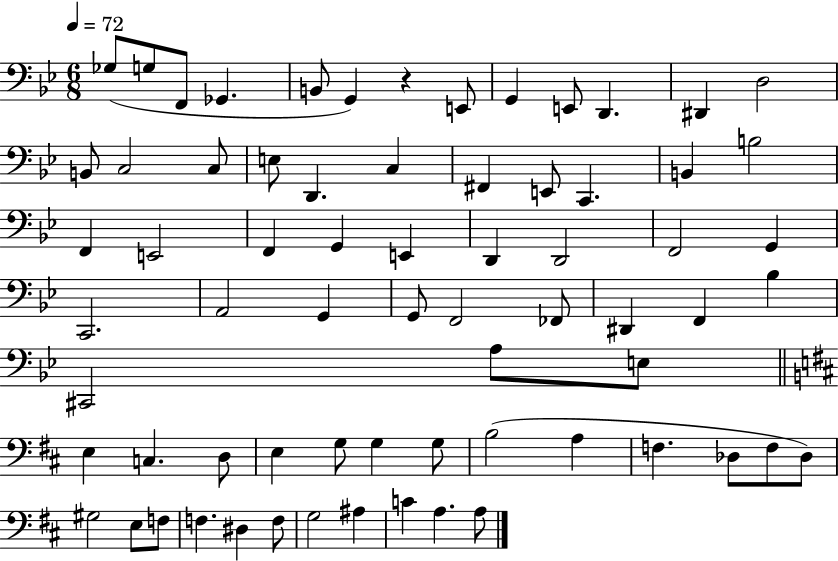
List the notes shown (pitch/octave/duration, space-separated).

Gb3/e G3/e F2/e Gb2/q. B2/e G2/q R/q E2/e G2/q E2/e D2/q. D#2/q D3/h B2/e C3/h C3/e E3/e D2/q. C3/q F#2/q E2/e C2/q. B2/q B3/h F2/q E2/h F2/q G2/q E2/q D2/q D2/h F2/h G2/q C2/h. A2/h G2/q G2/e F2/h Fb2/e D#2/q F2/q Bb3/q C#2/h A3/e E3/e E3/q C3/q. D3/e E3/q G3/e G3/q G3/e B3/h A3/q F3/q. Db3/e F3/e Db3/e G#3/h E3/e F3/e F3/q. D#3/q F3/e G3/h A#3/q C4/q A3/q. A3/e